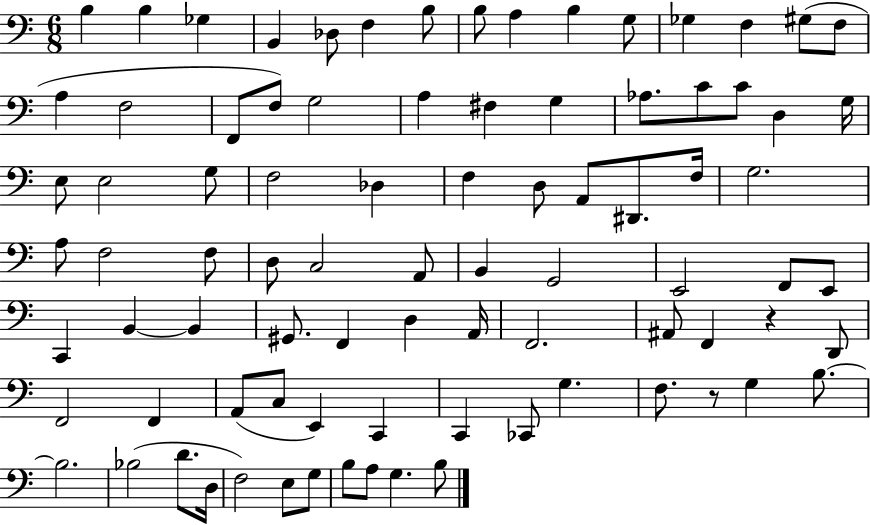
{
  \clef bass
  \numericTimeSignature
  \time 6/8
  \key c \major
  b4 b4 ges4 | b,4 des8 f4 b8 | b8 a4 b4 g8 | ges4 f4 gis8( f8 | \break a4 f2 | f,8 f8) g2 | a4 fis4 g4 | aes8. c'8 c'8 d4 g16 | \break e8 e2 g8 | f2 des4 | f4 d8 a,8 dis,8. f16 | g2. | \break a8 f2 f8 | d8 c2 a,8 | b,4 g,2 | e,2 f,8 e,8 | \break c,4 b,4~ b,4 | gis,8. f,4 d4 a,16 | f,2. | ais,8 f,4 r4 d,8 | \break f,2 f,4 | a,8( c8 e,4) c,4 | c,4 ces,8 g4. | f8. r8 g4 b8.~ | \break b2. | bes2( d'8. d16 | f2) e8 g8 | b8 a8 g4. b8 | \break \bar "|."
}